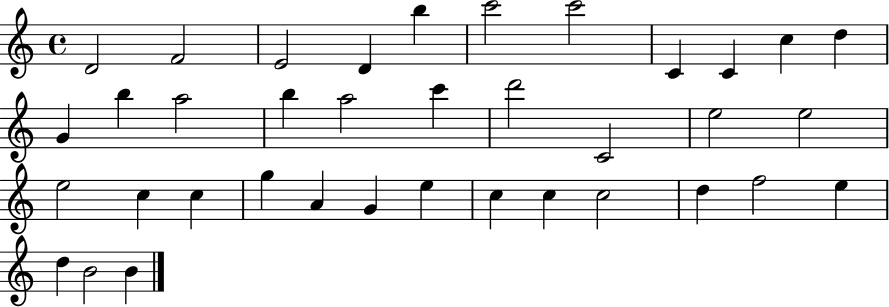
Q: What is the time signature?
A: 4/4